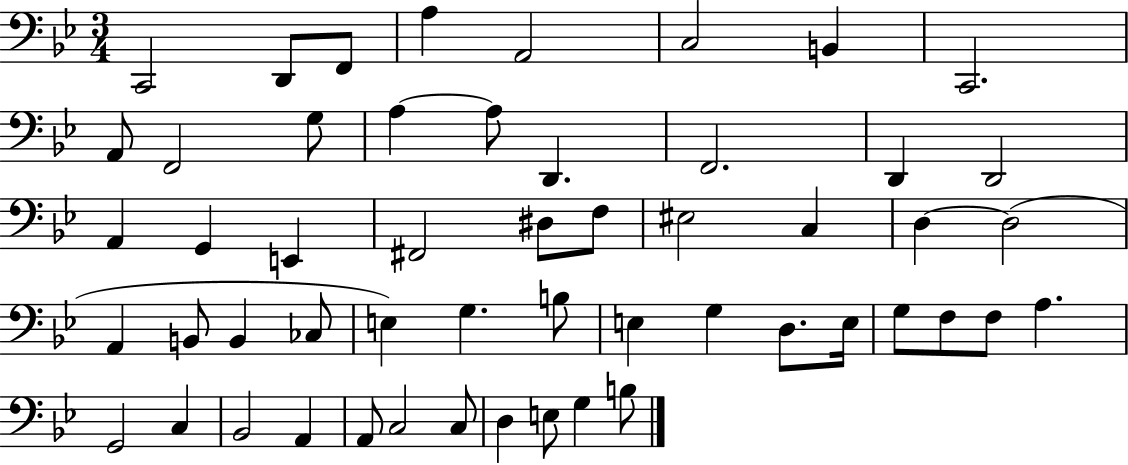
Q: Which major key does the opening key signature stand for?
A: Bb major